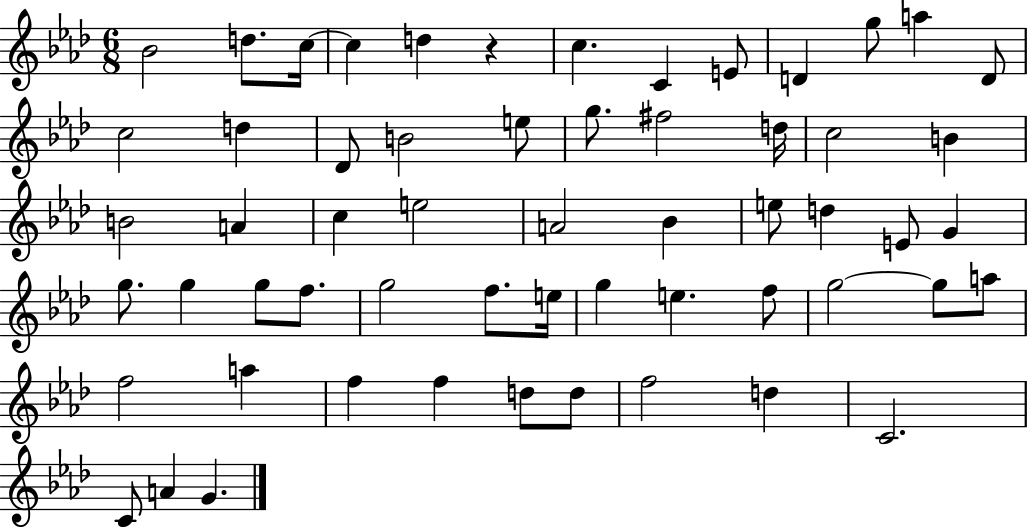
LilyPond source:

{
  \clef treble
  \numericTimeSignature
  \time 6/8
  \key aes \major
  bes'2 d''8. c''16~ | c''4 d''4 r4 | c''4. c'4 e'8 | d'4 g''8 a''4 d'8 | \break c''2 d''4 | des'8 b'2 e''8 | g''8. fis''2 d''16 | c''2 b'4 | \break b'2 a'4 | c''4 e''2 | a'2 bes'4 | e''8 d''4 e'8 g'4 | \break g''8. g''4 g''8 f''8. | g''2 f''8. e''16 | g''4 e''4. f''8 | g''2~ g''8 a''8 | \break f''2 a''4 | f''4 f''4 d''8 d''8 | f''2 d''4 | c'2. | \break c'8 a'4 g'4. | \bar "|."
}